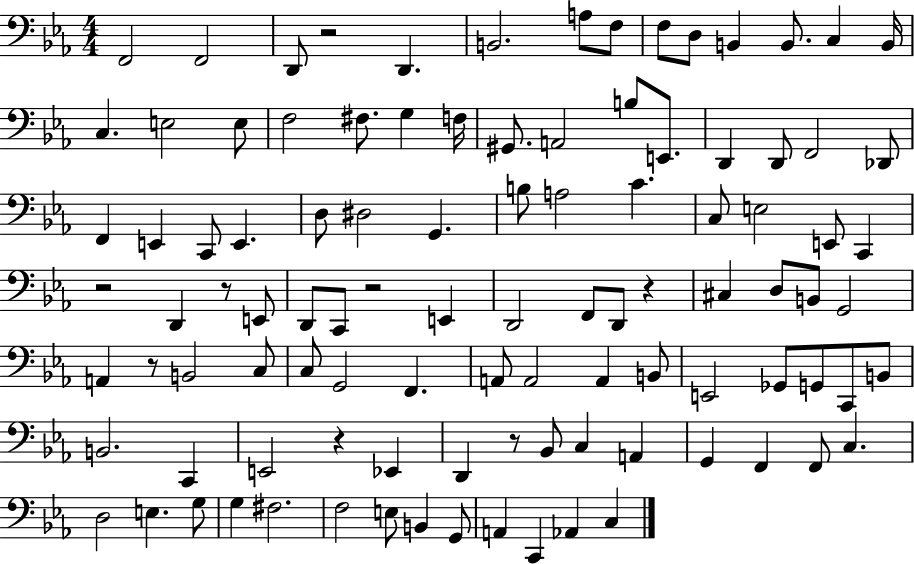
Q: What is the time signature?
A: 4/4